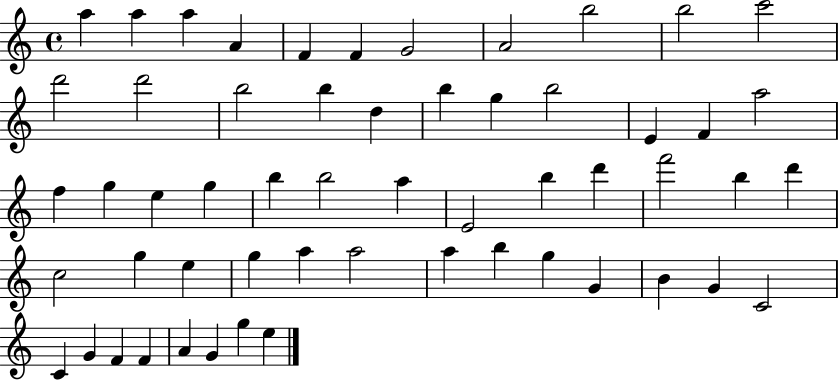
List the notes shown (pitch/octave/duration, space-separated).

A5/q A5/q A5/q A4/q F4/q F4/q G4/h A4/h B5/h B5/h C6/h D6/h D6/h B5/h B5/q D5/q B5/q G5/q B5/h E4/q F4/q A5/h F5/q G5/q E5/q G5/q B5/q B5/h A5/q E4/h B5/q D6/q F6/h B5/q D6/q C5/h G5/q E5/q G5/q A5/q A5/h A5/q B5/q G5/q G4/q B4/q G4/q C4/h C4/q G4/q F4/q F4/q A4/q G4/q G5/q E5/q